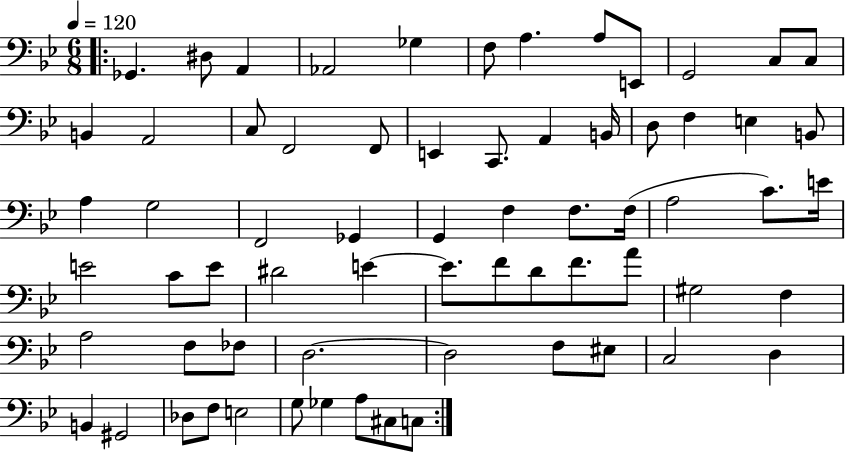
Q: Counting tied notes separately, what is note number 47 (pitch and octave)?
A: G#3